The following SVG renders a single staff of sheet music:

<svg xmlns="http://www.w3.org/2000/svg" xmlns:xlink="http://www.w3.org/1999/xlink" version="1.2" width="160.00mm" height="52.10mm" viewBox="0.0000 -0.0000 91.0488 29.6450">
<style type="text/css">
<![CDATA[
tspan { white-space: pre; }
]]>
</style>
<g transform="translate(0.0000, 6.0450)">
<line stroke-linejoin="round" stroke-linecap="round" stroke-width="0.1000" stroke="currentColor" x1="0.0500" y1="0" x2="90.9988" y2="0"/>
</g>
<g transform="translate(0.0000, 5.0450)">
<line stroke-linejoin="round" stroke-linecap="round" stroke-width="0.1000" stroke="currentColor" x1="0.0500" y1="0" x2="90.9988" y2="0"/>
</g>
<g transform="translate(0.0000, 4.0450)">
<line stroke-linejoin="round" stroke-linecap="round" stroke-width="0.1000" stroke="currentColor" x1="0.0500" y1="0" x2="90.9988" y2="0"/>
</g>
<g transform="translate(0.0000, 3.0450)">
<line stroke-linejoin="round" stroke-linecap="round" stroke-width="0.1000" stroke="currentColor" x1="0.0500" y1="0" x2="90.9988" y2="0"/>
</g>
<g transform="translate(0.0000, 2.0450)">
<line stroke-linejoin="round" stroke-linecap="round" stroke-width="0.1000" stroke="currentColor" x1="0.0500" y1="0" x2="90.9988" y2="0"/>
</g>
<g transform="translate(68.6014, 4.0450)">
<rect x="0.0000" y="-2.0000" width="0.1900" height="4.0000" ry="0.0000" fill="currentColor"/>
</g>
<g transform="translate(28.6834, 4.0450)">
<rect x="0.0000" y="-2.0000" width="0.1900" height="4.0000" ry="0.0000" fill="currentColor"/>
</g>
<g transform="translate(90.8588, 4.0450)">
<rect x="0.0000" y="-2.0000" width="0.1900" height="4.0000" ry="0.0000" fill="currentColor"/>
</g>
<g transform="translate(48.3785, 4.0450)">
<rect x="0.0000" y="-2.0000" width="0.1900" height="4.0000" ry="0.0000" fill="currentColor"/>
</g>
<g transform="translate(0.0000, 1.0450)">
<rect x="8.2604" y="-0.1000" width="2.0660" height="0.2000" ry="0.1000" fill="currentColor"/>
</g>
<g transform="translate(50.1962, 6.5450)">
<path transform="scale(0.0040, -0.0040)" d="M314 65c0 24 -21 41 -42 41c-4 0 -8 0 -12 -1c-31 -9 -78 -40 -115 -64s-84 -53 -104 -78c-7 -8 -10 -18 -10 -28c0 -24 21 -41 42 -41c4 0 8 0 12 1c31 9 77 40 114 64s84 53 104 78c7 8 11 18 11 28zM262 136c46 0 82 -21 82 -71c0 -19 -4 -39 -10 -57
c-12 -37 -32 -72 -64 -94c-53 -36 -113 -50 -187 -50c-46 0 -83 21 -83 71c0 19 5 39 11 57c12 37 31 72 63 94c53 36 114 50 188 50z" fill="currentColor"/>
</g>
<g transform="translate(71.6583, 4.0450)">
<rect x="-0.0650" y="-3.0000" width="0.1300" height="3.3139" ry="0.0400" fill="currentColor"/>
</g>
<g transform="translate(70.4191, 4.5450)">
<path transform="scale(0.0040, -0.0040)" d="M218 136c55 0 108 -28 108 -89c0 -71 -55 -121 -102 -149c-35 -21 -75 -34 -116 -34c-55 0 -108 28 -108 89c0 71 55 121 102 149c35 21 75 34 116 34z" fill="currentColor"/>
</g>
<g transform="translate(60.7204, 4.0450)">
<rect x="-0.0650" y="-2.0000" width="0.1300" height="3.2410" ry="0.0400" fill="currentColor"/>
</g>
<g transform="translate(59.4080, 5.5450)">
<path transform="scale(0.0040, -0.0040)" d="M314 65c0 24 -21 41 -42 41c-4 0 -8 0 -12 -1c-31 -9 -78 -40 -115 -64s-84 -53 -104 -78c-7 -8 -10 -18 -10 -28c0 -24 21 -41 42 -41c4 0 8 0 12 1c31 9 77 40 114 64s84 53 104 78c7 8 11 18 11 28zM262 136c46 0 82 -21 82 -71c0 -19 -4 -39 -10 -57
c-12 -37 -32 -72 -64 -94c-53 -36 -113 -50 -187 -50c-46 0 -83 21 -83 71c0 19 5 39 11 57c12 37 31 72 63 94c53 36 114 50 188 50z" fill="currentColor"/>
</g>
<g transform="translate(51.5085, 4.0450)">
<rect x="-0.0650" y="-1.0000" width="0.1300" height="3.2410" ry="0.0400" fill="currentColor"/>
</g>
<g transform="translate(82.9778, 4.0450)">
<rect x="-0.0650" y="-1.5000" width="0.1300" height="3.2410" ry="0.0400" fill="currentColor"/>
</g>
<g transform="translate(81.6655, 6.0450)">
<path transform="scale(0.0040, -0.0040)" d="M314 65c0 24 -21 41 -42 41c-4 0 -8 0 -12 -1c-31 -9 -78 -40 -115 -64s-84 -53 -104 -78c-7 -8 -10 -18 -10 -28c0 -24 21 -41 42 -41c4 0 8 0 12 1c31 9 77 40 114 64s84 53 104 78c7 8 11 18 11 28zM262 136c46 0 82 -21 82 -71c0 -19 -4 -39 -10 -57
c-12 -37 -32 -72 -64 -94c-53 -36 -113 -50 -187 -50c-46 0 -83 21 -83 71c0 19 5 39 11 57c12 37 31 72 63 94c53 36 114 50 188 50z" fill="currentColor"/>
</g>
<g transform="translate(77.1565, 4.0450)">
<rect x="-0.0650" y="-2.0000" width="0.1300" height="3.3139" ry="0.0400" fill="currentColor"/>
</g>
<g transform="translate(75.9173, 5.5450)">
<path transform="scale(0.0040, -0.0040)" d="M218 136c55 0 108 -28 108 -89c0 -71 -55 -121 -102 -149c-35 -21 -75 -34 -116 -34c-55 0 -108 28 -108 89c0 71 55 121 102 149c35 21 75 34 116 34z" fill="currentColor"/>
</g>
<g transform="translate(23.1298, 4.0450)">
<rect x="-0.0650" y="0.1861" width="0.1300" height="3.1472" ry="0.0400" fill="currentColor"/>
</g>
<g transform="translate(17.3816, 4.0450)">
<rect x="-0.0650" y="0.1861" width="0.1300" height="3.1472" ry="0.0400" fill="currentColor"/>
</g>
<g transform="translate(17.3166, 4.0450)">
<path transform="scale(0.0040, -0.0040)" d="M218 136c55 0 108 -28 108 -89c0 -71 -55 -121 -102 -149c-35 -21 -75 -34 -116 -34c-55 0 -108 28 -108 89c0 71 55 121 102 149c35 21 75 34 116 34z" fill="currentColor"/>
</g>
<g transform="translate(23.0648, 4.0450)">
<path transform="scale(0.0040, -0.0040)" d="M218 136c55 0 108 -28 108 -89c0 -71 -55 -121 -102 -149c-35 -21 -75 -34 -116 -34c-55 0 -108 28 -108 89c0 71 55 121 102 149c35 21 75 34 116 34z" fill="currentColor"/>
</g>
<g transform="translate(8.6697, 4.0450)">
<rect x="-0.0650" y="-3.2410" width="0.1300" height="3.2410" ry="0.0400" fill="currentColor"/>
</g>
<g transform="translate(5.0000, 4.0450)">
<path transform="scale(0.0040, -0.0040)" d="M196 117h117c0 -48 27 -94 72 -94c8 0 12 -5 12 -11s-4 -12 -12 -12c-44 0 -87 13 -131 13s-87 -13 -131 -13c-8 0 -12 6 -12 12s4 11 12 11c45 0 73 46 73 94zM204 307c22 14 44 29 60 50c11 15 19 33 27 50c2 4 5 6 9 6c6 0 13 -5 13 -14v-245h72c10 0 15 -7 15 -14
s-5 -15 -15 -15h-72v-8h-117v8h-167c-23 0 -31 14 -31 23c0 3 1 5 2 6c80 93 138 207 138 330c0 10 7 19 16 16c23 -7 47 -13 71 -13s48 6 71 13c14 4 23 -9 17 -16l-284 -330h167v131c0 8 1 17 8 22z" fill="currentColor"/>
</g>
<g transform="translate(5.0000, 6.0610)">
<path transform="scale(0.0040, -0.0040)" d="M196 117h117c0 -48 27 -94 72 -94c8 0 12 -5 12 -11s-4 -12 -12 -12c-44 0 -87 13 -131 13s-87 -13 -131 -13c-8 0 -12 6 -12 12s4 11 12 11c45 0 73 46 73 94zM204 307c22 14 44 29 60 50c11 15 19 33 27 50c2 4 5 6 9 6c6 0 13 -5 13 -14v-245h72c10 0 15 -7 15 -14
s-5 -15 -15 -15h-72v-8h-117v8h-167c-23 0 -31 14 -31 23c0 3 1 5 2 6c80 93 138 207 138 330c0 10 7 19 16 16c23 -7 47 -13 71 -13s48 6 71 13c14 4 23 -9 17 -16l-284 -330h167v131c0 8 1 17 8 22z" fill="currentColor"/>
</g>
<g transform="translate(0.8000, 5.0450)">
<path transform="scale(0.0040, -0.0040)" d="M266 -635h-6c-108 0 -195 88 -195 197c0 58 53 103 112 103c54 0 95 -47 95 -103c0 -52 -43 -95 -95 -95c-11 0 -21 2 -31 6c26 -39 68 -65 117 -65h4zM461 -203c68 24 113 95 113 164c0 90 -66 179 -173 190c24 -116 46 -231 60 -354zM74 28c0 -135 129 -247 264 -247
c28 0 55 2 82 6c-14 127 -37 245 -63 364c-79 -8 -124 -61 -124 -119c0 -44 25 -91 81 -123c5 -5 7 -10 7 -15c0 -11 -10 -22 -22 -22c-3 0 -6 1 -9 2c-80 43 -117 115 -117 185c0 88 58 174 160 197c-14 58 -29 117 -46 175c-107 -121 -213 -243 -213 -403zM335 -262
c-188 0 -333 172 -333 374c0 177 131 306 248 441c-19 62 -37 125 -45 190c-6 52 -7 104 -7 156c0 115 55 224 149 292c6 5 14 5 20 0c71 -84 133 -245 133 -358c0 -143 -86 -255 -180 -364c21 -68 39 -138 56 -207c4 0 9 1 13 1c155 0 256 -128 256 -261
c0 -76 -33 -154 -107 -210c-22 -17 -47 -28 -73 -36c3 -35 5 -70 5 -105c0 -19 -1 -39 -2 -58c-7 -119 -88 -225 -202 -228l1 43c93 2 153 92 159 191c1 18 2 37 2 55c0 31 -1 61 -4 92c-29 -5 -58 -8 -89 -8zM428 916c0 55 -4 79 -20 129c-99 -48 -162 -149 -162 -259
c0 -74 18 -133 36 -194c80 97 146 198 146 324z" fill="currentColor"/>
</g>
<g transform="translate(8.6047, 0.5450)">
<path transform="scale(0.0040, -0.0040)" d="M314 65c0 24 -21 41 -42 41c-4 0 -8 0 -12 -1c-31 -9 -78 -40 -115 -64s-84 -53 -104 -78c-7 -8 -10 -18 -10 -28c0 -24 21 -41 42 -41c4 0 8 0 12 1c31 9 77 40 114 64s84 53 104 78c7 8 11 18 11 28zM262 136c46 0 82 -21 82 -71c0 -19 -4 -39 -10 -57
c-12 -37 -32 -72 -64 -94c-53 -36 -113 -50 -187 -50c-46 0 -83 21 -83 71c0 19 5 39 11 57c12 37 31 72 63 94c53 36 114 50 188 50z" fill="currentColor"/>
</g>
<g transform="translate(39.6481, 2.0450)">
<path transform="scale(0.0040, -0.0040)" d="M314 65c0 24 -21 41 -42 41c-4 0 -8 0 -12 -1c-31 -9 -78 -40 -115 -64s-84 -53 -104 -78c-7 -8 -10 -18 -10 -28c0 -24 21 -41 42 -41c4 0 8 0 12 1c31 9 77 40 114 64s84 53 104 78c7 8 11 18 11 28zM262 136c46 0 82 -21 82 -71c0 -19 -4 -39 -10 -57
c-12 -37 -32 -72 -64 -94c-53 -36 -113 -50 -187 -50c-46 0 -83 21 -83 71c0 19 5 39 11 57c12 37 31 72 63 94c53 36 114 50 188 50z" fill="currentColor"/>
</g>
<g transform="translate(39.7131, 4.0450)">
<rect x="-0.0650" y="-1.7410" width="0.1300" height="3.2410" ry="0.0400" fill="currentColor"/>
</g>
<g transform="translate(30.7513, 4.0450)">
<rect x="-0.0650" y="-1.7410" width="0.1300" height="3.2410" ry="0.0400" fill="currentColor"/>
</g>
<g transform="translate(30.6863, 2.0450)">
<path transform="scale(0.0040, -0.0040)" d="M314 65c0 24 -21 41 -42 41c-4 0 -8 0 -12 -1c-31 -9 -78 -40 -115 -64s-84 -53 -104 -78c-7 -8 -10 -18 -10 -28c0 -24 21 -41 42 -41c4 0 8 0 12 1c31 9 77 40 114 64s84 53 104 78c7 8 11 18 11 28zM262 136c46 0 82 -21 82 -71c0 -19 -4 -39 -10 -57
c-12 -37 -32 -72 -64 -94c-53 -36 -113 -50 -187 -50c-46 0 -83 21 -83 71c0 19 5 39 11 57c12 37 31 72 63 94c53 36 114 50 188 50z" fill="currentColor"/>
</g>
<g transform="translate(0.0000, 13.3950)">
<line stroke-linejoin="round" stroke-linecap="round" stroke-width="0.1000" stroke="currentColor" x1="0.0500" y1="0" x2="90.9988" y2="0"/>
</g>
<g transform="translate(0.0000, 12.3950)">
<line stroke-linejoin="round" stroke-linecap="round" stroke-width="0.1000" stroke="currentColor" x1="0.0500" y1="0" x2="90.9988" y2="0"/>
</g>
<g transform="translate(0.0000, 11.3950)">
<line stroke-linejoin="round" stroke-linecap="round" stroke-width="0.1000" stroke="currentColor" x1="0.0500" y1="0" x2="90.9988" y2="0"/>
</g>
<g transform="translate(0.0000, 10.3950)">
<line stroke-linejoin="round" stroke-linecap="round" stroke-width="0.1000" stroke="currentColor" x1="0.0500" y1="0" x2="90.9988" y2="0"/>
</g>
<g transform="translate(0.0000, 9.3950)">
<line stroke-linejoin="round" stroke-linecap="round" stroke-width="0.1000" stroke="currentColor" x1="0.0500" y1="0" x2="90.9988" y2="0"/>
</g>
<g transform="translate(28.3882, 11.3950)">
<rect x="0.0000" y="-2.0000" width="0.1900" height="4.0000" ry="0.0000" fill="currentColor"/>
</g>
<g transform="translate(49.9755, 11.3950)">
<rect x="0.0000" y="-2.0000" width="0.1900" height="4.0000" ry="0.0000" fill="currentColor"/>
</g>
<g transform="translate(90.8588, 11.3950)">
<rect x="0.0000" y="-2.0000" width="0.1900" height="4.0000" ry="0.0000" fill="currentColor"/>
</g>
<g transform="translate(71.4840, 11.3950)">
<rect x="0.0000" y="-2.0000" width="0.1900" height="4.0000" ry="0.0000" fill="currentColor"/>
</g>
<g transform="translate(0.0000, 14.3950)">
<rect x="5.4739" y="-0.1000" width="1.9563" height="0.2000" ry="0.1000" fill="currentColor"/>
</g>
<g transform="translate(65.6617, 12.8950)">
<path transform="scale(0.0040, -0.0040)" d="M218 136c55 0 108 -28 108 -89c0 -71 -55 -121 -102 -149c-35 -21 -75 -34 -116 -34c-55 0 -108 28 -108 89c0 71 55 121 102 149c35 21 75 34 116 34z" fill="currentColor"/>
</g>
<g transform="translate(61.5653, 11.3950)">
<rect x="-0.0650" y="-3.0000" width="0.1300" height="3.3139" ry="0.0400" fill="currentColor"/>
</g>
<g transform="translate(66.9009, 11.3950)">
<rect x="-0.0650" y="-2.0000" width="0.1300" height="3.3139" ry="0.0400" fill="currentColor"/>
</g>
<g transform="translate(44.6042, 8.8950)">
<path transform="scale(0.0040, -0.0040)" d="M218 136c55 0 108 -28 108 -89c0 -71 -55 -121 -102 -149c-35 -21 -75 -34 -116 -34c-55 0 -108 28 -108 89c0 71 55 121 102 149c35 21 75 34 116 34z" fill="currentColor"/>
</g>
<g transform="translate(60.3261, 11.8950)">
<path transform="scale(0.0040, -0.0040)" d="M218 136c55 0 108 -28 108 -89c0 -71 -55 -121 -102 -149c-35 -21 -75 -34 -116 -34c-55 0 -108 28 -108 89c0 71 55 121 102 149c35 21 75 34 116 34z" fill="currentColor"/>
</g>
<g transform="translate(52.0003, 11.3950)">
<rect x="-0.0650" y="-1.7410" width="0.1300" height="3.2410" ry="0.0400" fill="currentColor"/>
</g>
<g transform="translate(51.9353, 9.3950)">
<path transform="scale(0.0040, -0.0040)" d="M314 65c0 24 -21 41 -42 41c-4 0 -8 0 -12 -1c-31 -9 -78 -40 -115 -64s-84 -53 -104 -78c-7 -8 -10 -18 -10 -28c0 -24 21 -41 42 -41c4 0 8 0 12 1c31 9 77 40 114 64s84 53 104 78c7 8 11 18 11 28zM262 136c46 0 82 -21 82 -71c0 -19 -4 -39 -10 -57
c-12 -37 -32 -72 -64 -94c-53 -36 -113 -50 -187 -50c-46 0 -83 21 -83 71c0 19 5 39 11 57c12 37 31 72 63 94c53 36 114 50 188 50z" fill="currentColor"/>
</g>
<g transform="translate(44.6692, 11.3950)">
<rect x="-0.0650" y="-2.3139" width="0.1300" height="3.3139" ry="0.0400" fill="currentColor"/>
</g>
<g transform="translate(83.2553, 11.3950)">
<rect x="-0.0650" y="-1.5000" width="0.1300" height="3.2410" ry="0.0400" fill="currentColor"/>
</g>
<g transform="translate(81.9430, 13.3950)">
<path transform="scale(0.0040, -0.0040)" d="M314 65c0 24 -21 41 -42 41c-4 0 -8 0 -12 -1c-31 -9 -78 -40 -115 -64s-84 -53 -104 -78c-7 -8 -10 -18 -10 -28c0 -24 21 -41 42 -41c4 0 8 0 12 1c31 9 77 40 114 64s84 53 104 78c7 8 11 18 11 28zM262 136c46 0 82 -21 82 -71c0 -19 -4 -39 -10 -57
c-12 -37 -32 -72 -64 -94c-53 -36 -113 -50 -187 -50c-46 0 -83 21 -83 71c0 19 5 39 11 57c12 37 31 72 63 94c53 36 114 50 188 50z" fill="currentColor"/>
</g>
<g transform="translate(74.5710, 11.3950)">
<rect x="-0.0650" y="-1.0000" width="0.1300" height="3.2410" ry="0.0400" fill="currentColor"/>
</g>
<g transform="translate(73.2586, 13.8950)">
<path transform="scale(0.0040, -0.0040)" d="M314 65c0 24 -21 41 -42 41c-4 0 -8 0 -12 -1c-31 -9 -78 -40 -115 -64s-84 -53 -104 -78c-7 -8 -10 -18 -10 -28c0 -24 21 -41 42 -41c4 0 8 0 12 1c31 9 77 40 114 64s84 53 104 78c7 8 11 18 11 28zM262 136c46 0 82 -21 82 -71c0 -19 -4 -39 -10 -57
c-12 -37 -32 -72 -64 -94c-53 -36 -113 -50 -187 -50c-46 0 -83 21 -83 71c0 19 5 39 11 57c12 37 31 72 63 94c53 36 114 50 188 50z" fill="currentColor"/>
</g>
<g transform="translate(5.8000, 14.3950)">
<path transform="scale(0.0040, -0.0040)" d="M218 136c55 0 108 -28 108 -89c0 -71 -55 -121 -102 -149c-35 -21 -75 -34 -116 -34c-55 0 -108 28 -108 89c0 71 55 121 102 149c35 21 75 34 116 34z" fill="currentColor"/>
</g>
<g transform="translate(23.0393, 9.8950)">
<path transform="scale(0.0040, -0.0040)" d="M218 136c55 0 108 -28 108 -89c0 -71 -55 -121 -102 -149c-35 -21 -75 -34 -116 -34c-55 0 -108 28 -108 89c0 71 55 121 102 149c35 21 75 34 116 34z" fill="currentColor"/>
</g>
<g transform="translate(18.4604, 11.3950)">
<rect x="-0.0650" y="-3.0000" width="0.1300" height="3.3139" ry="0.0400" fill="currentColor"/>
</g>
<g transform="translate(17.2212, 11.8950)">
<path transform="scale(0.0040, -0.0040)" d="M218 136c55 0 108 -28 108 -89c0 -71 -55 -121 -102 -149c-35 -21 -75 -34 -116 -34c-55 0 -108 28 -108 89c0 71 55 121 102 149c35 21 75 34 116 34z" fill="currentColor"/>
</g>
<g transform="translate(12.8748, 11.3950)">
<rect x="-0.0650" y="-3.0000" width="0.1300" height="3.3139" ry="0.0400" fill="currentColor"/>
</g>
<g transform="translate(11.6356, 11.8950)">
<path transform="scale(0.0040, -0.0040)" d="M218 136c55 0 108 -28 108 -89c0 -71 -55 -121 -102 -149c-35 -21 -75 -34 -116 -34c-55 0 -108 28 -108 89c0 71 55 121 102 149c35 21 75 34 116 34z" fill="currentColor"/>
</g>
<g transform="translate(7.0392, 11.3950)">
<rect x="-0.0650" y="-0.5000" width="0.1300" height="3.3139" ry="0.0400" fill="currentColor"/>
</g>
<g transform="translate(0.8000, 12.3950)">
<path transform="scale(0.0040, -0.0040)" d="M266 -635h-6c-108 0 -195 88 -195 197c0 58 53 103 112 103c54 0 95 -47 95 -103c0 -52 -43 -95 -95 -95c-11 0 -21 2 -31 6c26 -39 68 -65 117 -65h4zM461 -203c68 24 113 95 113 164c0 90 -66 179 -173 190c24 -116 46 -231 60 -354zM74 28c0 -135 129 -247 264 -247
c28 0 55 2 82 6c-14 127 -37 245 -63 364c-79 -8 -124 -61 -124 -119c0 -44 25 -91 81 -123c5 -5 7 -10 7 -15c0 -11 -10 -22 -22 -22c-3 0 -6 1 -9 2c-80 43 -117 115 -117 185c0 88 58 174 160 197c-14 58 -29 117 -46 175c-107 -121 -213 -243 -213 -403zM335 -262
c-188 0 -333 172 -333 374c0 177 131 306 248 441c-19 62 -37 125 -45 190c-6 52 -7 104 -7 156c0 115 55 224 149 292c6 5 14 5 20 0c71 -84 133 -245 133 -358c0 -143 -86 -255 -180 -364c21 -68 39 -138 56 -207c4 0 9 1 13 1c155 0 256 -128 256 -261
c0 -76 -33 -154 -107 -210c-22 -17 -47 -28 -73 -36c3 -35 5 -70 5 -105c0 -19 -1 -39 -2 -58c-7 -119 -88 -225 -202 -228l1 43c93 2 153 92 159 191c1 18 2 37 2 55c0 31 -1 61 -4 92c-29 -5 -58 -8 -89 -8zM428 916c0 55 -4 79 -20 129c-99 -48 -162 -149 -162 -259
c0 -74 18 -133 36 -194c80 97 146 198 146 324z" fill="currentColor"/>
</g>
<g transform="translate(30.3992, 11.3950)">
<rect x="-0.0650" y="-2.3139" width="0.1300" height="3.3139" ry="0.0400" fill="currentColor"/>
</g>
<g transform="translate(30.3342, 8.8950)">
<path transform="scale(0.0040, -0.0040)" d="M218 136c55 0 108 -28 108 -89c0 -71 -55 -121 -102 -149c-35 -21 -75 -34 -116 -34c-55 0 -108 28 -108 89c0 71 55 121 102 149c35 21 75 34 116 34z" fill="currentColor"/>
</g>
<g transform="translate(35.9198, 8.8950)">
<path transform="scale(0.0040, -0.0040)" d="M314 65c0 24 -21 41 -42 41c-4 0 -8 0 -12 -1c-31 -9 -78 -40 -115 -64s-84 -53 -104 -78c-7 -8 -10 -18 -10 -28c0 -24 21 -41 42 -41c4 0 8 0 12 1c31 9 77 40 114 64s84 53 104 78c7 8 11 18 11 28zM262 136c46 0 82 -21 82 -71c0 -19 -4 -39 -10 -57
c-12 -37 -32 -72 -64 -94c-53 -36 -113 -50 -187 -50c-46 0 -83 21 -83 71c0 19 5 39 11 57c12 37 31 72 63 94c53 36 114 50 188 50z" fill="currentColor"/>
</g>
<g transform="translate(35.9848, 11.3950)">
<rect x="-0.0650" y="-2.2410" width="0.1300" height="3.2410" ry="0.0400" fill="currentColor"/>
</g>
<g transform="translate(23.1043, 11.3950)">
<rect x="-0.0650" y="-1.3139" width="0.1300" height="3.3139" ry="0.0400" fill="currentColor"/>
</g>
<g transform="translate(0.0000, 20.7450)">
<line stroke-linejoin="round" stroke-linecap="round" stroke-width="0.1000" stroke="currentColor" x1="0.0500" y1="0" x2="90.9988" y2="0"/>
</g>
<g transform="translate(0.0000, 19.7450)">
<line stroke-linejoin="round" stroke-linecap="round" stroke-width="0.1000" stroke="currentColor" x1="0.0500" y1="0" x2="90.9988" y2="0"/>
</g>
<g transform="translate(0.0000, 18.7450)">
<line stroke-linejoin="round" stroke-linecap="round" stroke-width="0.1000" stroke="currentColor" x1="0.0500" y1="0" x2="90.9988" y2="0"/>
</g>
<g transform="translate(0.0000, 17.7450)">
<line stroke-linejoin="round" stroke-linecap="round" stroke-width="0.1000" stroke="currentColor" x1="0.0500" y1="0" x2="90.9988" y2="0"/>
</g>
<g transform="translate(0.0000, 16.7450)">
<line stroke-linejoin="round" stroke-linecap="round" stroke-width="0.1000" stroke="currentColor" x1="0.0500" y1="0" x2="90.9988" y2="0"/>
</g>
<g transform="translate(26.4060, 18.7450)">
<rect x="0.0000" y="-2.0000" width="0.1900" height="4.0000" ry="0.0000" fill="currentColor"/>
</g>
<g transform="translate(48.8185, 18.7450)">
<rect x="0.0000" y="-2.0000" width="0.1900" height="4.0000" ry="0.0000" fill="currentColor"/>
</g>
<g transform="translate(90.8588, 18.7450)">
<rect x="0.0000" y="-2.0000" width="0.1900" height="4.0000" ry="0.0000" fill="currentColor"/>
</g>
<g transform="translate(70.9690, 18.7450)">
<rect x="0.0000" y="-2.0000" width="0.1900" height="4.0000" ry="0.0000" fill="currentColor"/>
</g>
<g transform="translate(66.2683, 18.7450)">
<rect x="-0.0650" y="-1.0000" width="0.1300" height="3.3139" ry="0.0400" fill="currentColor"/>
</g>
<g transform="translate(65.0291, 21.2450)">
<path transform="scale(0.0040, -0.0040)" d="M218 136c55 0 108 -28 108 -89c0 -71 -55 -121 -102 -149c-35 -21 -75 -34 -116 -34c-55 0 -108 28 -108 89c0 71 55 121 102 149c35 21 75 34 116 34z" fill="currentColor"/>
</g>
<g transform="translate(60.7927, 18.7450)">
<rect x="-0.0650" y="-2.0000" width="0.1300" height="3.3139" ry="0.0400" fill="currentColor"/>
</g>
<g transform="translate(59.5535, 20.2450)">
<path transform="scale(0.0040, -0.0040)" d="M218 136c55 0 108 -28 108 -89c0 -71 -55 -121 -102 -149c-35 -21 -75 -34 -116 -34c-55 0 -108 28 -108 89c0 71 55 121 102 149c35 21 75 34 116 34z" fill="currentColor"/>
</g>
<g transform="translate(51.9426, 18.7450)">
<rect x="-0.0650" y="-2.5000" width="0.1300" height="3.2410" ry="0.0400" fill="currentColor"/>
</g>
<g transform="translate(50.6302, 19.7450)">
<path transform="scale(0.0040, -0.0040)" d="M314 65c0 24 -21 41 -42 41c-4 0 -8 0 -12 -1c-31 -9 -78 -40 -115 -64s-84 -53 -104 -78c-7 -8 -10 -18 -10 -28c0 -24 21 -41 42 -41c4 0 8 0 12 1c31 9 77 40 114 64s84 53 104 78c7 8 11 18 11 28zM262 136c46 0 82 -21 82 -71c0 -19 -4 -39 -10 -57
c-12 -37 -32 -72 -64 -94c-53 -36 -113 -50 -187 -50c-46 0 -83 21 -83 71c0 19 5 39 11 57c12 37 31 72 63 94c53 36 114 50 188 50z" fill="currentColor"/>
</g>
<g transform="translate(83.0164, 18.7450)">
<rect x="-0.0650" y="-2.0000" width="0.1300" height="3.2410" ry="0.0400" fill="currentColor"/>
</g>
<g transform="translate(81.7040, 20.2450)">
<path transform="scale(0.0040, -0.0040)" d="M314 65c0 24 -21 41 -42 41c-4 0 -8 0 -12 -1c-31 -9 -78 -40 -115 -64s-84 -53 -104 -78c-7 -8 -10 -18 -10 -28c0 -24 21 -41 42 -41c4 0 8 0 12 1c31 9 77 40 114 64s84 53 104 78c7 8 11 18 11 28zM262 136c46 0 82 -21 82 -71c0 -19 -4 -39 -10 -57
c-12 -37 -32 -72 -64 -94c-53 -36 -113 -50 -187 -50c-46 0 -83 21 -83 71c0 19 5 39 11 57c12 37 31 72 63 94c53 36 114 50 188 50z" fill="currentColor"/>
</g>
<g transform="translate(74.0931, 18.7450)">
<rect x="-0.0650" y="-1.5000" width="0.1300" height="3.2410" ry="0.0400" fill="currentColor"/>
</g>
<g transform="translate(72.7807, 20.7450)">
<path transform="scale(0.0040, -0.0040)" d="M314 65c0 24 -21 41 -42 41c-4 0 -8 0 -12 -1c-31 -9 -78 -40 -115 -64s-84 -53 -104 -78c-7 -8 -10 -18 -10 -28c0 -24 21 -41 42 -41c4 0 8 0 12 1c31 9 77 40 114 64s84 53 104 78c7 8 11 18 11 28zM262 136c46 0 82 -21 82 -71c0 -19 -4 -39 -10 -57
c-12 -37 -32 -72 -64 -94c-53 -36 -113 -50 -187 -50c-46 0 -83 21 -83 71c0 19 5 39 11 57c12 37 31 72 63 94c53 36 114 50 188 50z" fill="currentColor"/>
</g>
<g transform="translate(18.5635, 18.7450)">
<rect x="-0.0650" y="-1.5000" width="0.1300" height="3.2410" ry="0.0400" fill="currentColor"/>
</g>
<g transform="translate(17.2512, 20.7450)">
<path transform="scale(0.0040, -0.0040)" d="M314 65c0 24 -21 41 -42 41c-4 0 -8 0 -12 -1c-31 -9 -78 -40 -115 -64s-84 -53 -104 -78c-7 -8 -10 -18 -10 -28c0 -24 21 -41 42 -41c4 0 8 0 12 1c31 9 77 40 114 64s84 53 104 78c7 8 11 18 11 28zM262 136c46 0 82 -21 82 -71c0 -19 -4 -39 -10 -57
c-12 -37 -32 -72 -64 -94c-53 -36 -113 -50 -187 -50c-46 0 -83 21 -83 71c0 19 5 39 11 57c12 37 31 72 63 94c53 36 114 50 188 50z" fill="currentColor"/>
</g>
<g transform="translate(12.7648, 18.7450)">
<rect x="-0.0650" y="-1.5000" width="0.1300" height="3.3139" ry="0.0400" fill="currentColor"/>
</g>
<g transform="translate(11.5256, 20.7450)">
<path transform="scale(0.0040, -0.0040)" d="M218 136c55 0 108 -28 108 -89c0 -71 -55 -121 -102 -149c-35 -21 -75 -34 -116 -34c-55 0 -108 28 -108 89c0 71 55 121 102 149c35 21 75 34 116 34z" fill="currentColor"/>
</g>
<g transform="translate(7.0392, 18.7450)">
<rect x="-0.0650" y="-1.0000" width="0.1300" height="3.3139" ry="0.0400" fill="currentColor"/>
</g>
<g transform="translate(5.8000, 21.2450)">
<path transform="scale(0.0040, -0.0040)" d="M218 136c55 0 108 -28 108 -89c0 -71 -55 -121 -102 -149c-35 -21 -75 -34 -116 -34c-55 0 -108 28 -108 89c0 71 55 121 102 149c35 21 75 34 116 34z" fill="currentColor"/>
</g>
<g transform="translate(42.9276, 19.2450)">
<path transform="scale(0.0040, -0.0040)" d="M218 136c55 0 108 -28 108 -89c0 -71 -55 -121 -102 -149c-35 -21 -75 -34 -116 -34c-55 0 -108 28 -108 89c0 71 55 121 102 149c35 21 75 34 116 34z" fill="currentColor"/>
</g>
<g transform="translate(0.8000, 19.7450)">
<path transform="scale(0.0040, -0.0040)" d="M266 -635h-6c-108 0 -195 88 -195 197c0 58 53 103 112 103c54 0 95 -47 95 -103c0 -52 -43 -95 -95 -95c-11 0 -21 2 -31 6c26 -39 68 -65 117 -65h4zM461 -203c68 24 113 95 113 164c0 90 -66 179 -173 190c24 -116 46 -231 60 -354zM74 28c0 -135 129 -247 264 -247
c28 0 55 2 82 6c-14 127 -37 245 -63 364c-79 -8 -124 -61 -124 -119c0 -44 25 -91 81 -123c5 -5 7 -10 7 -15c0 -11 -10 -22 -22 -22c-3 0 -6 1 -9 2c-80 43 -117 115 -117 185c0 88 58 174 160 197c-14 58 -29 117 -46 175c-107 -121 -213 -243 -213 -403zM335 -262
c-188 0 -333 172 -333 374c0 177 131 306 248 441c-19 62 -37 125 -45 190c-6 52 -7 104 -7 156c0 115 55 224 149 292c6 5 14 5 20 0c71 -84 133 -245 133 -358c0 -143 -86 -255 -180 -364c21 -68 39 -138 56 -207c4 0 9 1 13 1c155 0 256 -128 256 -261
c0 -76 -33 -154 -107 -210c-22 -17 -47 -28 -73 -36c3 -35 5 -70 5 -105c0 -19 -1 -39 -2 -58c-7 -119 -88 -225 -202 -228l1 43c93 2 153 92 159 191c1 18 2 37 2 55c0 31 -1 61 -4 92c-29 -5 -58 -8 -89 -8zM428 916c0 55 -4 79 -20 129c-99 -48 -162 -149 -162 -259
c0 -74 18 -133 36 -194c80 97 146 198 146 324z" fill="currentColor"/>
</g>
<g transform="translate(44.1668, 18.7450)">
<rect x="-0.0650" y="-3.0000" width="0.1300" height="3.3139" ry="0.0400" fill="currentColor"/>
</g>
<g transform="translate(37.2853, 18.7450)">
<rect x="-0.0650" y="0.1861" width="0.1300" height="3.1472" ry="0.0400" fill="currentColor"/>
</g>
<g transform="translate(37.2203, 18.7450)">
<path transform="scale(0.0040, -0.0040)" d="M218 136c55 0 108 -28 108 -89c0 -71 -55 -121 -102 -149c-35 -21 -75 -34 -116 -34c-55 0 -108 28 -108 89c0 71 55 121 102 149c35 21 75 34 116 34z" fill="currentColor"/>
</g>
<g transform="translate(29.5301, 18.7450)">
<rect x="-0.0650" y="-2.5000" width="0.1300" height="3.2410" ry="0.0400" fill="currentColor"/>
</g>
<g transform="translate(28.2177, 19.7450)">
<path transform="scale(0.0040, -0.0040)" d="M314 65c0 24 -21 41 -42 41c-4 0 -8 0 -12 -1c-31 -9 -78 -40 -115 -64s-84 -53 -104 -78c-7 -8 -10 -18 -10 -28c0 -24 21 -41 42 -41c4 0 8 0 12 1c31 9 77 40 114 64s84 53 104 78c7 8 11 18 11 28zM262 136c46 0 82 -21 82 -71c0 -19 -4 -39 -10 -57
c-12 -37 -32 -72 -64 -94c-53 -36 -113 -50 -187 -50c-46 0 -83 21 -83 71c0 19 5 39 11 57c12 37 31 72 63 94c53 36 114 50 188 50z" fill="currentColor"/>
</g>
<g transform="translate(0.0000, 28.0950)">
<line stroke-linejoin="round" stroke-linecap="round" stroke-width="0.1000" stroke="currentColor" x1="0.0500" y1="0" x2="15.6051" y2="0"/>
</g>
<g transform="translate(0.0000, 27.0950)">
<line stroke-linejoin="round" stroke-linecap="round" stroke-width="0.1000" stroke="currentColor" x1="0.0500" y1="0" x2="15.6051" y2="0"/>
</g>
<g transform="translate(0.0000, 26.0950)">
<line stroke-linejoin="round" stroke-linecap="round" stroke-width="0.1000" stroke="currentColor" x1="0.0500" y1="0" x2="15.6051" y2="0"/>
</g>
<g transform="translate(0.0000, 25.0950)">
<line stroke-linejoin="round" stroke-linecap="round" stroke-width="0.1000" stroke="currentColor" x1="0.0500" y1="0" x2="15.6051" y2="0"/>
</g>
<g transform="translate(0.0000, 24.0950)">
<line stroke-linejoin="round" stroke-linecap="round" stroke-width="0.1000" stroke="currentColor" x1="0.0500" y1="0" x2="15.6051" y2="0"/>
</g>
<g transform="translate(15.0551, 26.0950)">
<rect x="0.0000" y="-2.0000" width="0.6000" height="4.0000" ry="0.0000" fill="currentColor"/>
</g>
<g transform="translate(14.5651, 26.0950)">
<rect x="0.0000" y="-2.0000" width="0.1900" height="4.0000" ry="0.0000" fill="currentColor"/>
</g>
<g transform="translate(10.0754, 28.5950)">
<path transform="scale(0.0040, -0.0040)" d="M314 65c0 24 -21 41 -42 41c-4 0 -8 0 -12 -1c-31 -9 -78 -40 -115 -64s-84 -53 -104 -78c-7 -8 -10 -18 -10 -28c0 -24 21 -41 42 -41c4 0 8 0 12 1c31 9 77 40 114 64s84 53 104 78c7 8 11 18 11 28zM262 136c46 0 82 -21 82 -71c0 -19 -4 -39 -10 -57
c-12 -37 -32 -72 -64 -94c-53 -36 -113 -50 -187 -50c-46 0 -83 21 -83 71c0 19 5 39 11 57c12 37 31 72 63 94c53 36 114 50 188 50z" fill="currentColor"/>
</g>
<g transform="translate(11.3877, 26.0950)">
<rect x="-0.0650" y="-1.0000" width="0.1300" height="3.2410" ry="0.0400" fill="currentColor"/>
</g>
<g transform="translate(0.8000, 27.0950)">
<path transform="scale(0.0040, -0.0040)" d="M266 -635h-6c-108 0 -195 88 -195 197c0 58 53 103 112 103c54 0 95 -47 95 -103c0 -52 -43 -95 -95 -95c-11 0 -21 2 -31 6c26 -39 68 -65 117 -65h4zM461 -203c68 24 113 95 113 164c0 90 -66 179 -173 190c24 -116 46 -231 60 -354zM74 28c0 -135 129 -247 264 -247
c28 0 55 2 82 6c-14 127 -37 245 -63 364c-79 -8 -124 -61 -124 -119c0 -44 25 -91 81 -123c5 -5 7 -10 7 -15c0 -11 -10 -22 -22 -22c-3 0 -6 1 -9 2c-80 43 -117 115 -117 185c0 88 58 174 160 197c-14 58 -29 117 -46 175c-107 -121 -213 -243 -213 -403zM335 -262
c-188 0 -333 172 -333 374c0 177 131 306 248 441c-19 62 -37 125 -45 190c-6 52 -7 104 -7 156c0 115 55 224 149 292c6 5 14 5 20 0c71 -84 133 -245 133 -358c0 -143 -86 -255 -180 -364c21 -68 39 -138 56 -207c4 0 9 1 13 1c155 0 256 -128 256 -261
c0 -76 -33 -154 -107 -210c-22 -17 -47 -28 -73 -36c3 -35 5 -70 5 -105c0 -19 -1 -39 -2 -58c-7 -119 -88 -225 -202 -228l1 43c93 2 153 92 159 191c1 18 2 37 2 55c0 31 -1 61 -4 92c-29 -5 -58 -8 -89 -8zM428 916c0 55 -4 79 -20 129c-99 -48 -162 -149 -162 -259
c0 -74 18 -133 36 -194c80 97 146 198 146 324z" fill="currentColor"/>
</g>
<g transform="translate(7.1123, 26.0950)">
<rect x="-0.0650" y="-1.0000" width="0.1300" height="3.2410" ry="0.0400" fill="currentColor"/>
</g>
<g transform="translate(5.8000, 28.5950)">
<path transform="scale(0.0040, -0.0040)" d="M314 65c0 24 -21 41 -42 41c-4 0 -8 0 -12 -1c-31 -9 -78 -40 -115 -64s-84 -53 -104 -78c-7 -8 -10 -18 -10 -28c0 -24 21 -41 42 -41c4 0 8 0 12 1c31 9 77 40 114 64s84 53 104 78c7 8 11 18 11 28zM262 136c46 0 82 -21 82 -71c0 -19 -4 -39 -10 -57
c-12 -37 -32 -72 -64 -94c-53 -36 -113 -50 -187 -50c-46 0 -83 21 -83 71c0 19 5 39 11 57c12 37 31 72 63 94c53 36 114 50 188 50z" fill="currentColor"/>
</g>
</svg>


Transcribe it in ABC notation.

X:1
T:
M:4/4
L:1/8
K:C
b4 B2 B2 | f4 f4 | D4 F4 | A2 F2 E4 |
C2 A2 A2 e2 | g2 g4 g2 | f4 A2 F2 | D4 E4 |
D2 E2 E4 | G4 B2 A2 | G4 F2 D2 | E4 F4 |
D4 D4 |]